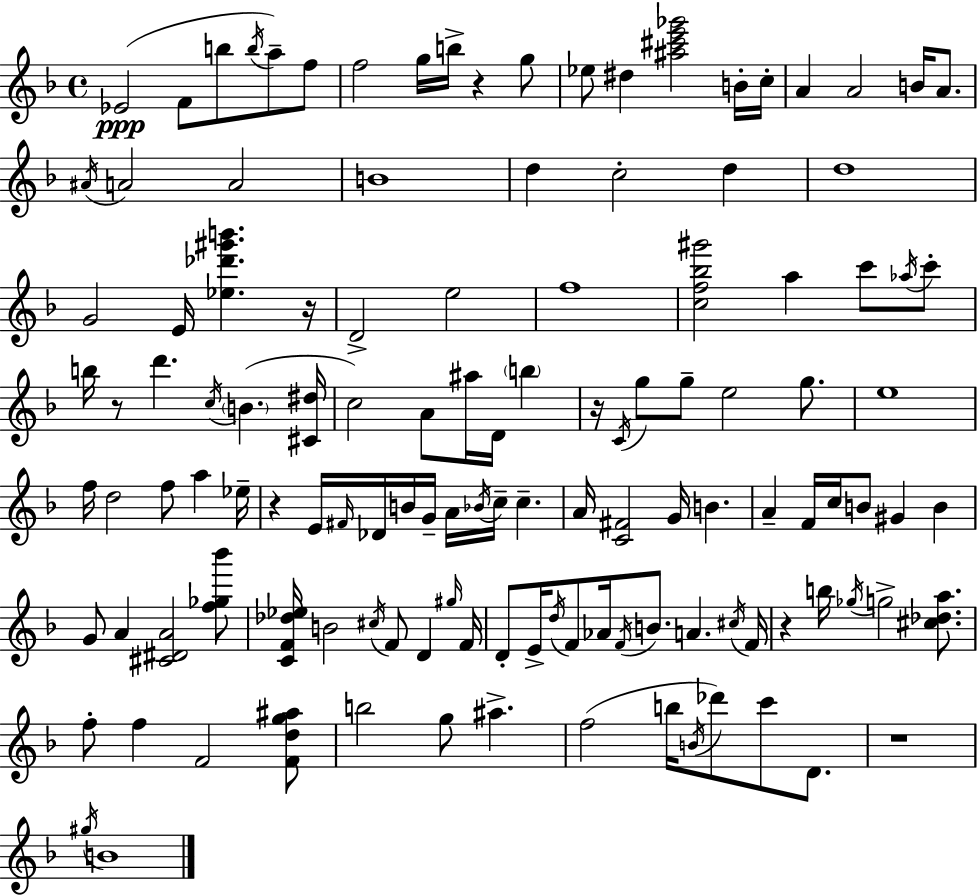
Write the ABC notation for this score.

X:1
T:
M:C
L:1/8
K:F
(!ppp!_E4 F =b {/=b/2} !tenuto!a) f | f4 g/2 !accent!=b/2 z2 g | _e ^d2 [^a^c'=e'_g']4 .=B/2 .=c/2 | A2 A4 =B/2 A3/2 |
{/^A/2} =A4 =A4 | =B8 | d2 .c4 d2 | d8 |
G4 E/2 [_e_d'^g'=b']3 z/2 | !accent!D4 e4 | f8 | [cfb^g']4 a2 c' {/_a/2} .c' |
=b/2 z d'3 {/c/2} (=B3 [^C^d]/2 | c4) A ^a/2 D/2 =b2 | z/2 {/C/2} g !tenuto!g e4 g3/2 | e8 |
f/2 d4 f a2 !tenuto!_e/2 | z2 E/2 {^F/2} _D/2 =B/2 !tenuto!G/2 A/2 {/_B/2} !tenuto!c/2 !tenuto!c3 | A/2 [C^F]4 G/2 =B3 | !tenuto!A2 F/2 c/2 =B ^G2 =B2 |
G A2 [^C^DA]4 [f_gb'] | [CF_d_e]/2 =B4 {/^c/2} F =D2 {^g/2} F/2 | .D !accent!E/2 {/d/2} F _A/2 {/F/2} =B3/2 =A3 {/^c/2} F/2 | z2 =b/2 {/_g/2} !accent!=g4 [^c_da]3/2 |
.f f2 F4 [Fdg^a] | =b4 g !accent!^a3 | (f4 =b/2 {/=B/2} _d') c' =D3/2 | z8 |
{/^g/2} =B8 |]